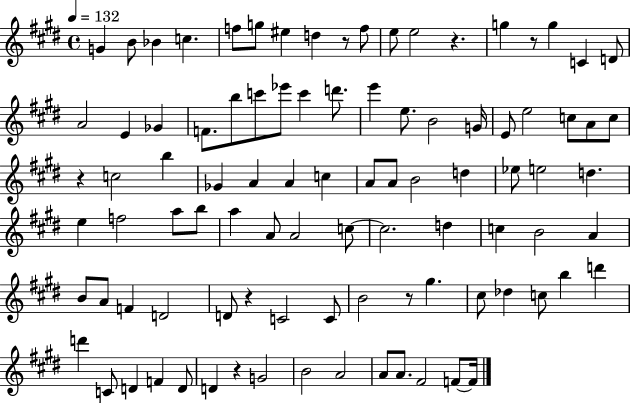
G4/q B4/e Bb4/q C5/q. F5/e G5/e E#5/q D5/q R/e F5/e E5/e E5/h R/q. G5/q R/e G5/q C4/q D4/e A4/h E4/q Gb4/q F4/e. B5/e C6/e Eb6/e C6/q D6/e. E6/q E5/e. B4/h G4/s E4/e E5/h C5/e A4/e C5/e R/q C5/h B5/q Gb4/q A4/q A4/q C5/q A4/e A4/e B4/h D5/q Eb5/e E5/h D5/q. E5/q F5/h A5/e B5/e A5/q A4/e A4/h C5/e C5/h. D5/q C5/q B4/h A4/q B4/e A4/e F4/q D4/h D4/e R/q C4/h C4/e B4/h R/e G#5/q. C#5/e Db5/q C5/e B5/q D6/q D6/q C4/e D4/q F4/q D4/e D4/q R/q G4/h B4/h A4/h A4/e A4/e. F#4/h F4/e F4/s